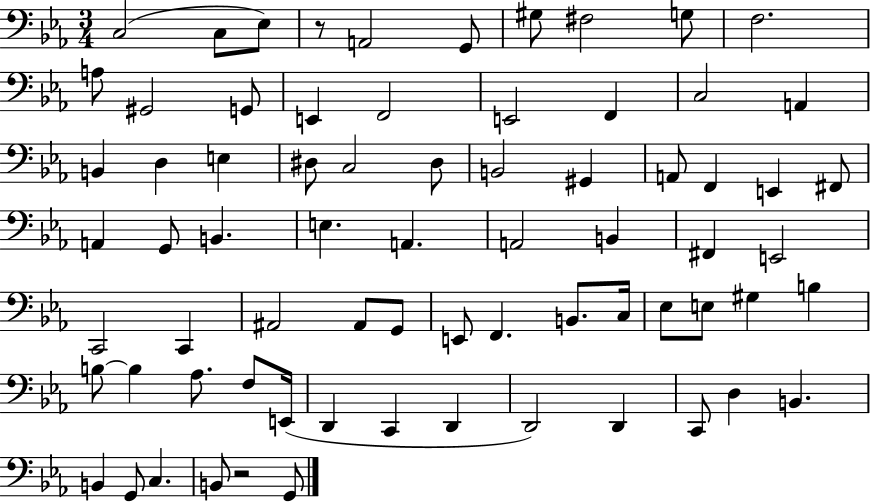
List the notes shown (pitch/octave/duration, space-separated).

C3/h C3/e Eb3/e R/e A2/h G2/e G#3/e F#3/h G3/e F3/h. A3/e G#2/h G2/e E2/q F2/h E2/h F2/q C3/h A2/q B2/q D3/q E3/q D#3/e C3/h D#3/e B2/h G#2/q A2/e F2/q E2/q F#2/e A2/q G2/e B2/q. E3/q. A2/q. A2/h B2/q F#2/q E2/h C2/h C2/q A#2/h A#2/e G2/e E2/e F2/q. B2/e. C3/s Eb3/e E3/e G#3/q B3/q B3/e B3/q Ab3/e. F3/e E2/s D2/q C2/q D2/q D2/h D2/q C2/e D3/q B2/q. B2/q G2/e C3/q. B2/e R/h G2/e